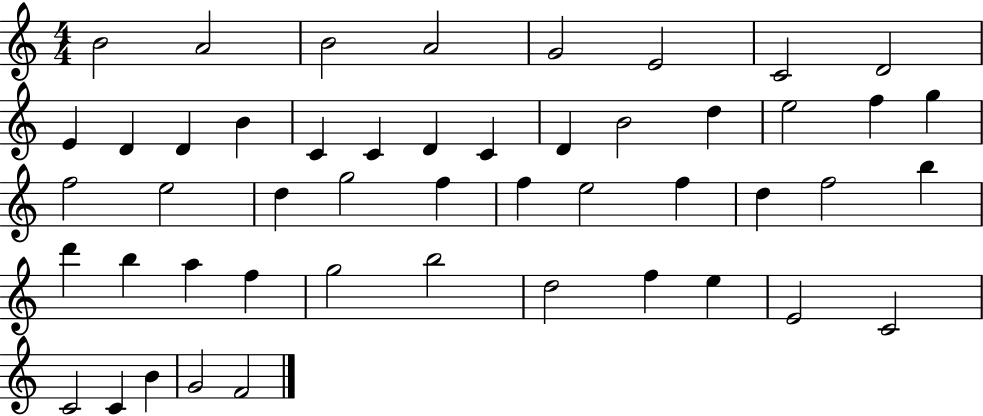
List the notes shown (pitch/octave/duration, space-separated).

B4/h A4/h B4/h A4/h G4/h E4/h C4/h D4/h E4/q D4/q D4/q B4/q C4/q C4/q D4/q C4/q D4/q B4/h D5/q E5/h F5/q G5/q F5/h E5/h D5/q G5/h F5/q F5/q E5/h F5/q D5/q F5/h B5/q D6/q B5/q A5/q F5/q G5/h B5/h D5/h F5/q E5/q E4/h C4/h C4/h C4/q B4/q G4/h F4/h